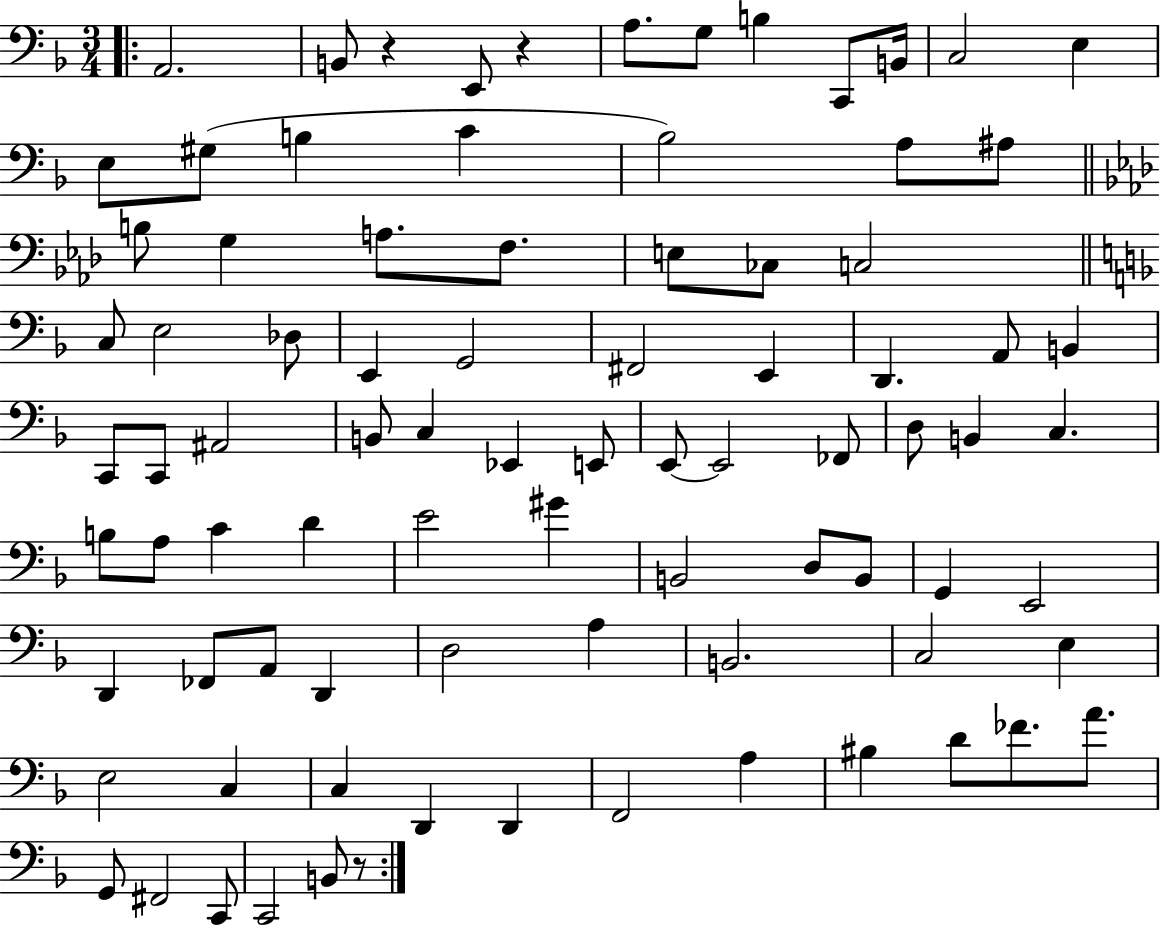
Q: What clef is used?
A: bass